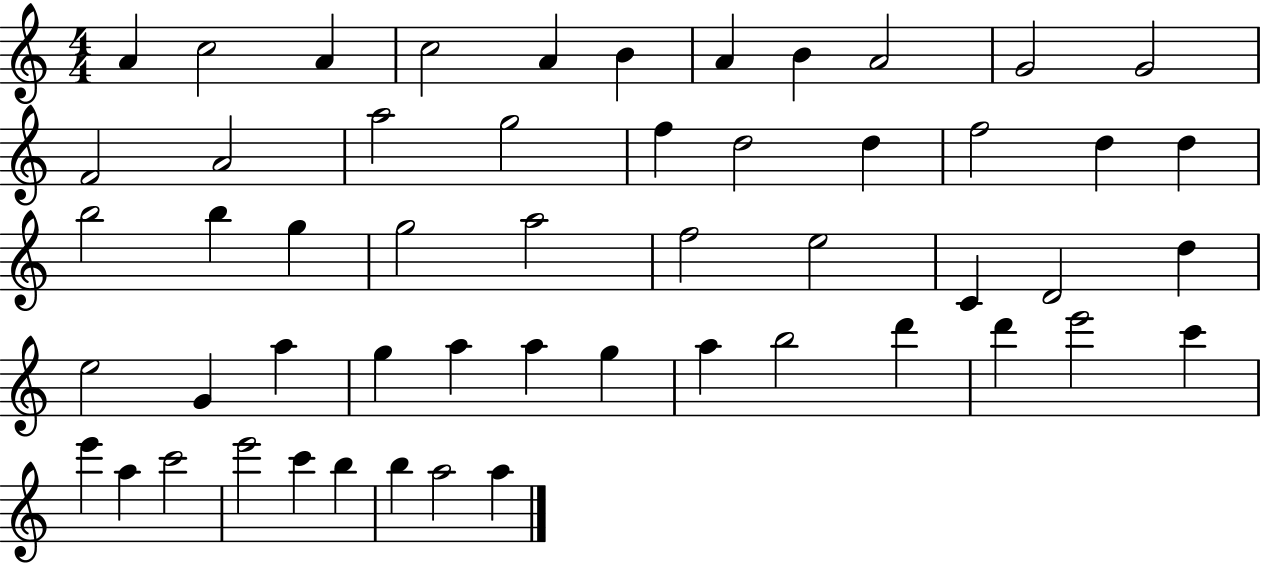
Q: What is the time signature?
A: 4/4